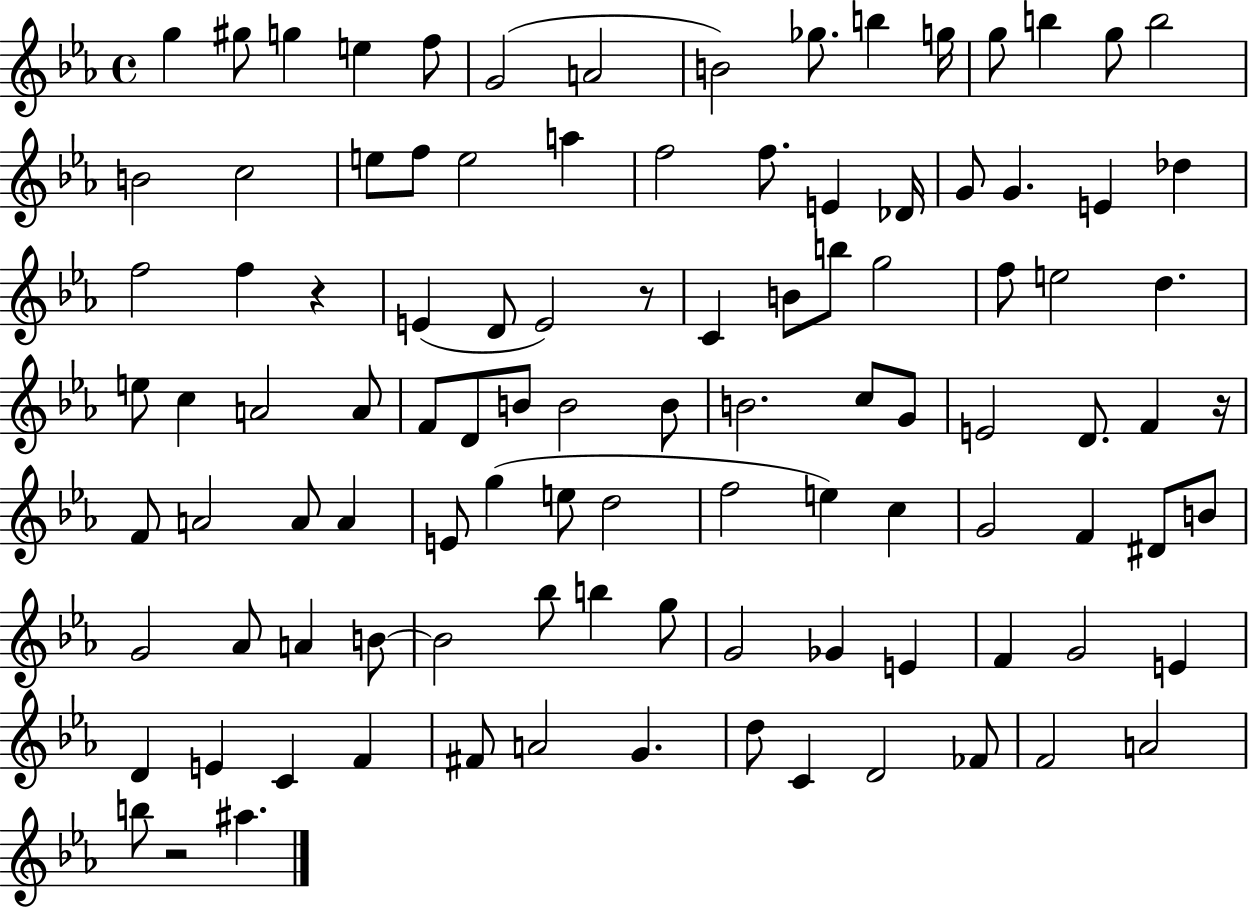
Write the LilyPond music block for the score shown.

{
  \clef treble
  \time 4/4
  \defaultTimeSignature
  \key ees \major
  g''4 gis''8 g''4 e''4 f''8 | g'2( a'2 | b'2) ges''8. b''4 g''16 | g''8 b''4 g''8 b''2 | \break b'2 c''2 | e''8 f''8 e''2 a''4 | f''2 f''8. e'4 des'16 | g'8 g'4. e'4 des''4 | \break f''2 f''4 r4 | e'4( d'8 e'2) r8 | c'4 b'8 b''8 g''2 | f''8 e''2 d''4. | \break e''8 c''4 a'2 a'8 | f'8 d'8 b'8 b'2 b'8 | b'2. c''8 g'8 | e'2 d'8. f'4 r16 | \break f'8 a'2 a'8 a'4 | e'8 g''4( e''8 d''2 | f''2 e''4) c''4 | g'2 f'4 dis'8 b'8 | \break g'2 aes'8 a'4 b'8~ | b'2 bes''8 b''4 g''8 | g'2 ges'4 e'4 | f'4 g'2 e'4 | \break d'4 e'4 c'4 f'4 | fis'8 a'2 g'4. | d''8 c'4 d'2 fes'8 | f'2 a'2 | \break b''8 r2 ais''4. | \bar "|."
}